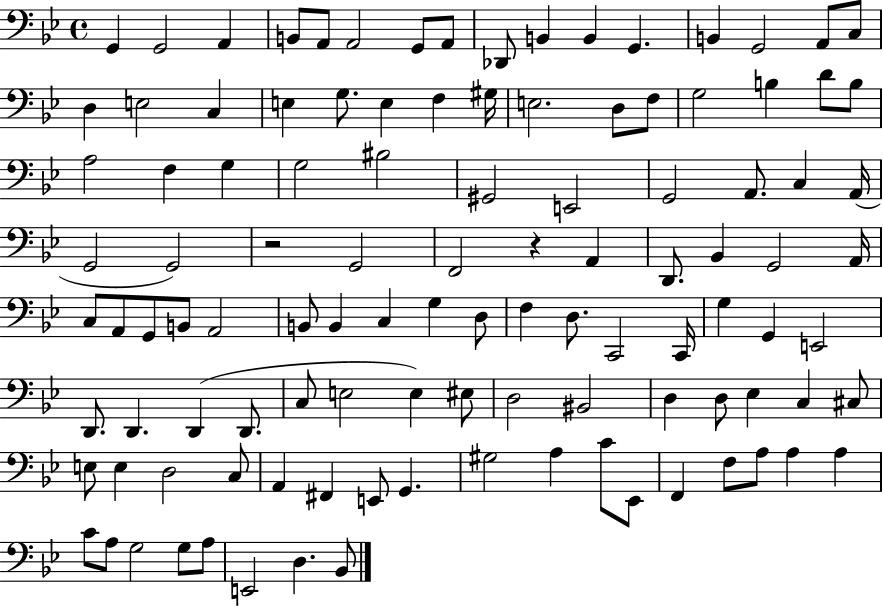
X:1
T:
M:C
L:1/8
K:Bb clef=bass
G,,2 G,,4 A,,2 | =B,, A,, A,,4 G,, A,, | _D,, =B,,2 =B,,2 G,,3 | =B,,2 G,,4 A,, C, |
D,2 =E,4 C,2 | =E,2 G,3/2 =E,2 F,2 ^G,/2 | =E,6 D, F, | G,4 =B,2 D =B, |
A,4 F,2 G,2 | G,4 ^B,4 | ^G,,4 =E,,4 | G,,4 A,,3/2 C,2 (A,,/2 |
G,,4 G,,4) | z4 G,,4 | F,,4 z2 A,,2 | D,,3/2 B,,2 G,,4 A,,/2 |
C, A,, G,, =B,, A,,4 | =B,, =B,,2 C,2 G,2 D, | F,2 D,3/2 C,,4 C,,/2 | G,2 G,,2 =E,,4 |
D,,3/2 D,,3 (D,,2 D,,3/2 | C, =E,4 =E,2) ^E, | D,4 ^B,,4 | D,2 D, E,2 C,2 ^C, |
=E, =E,2 D,4 C, | A,,2 ^F,,2 =E,, G,,3 | ^G,4 A,2 C E,, | F,,2 F, A, A,2 A,2 |
C A, G,4 G, A, | =E,,4 D,3 B,, |]